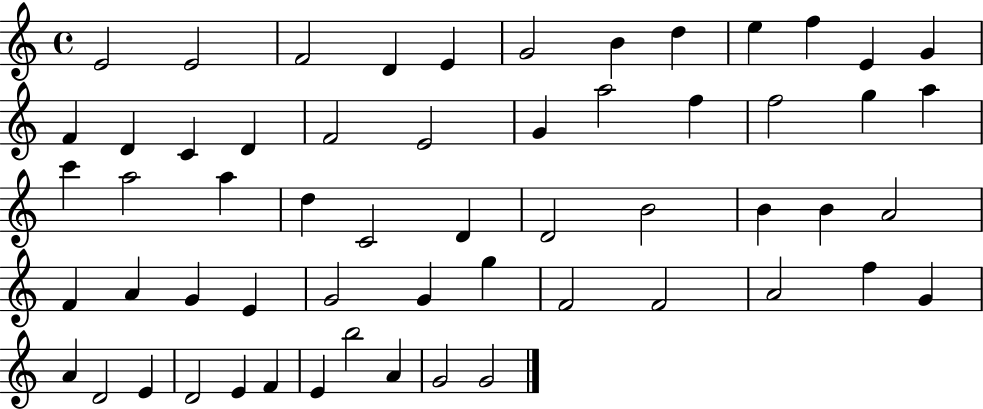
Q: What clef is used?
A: treble